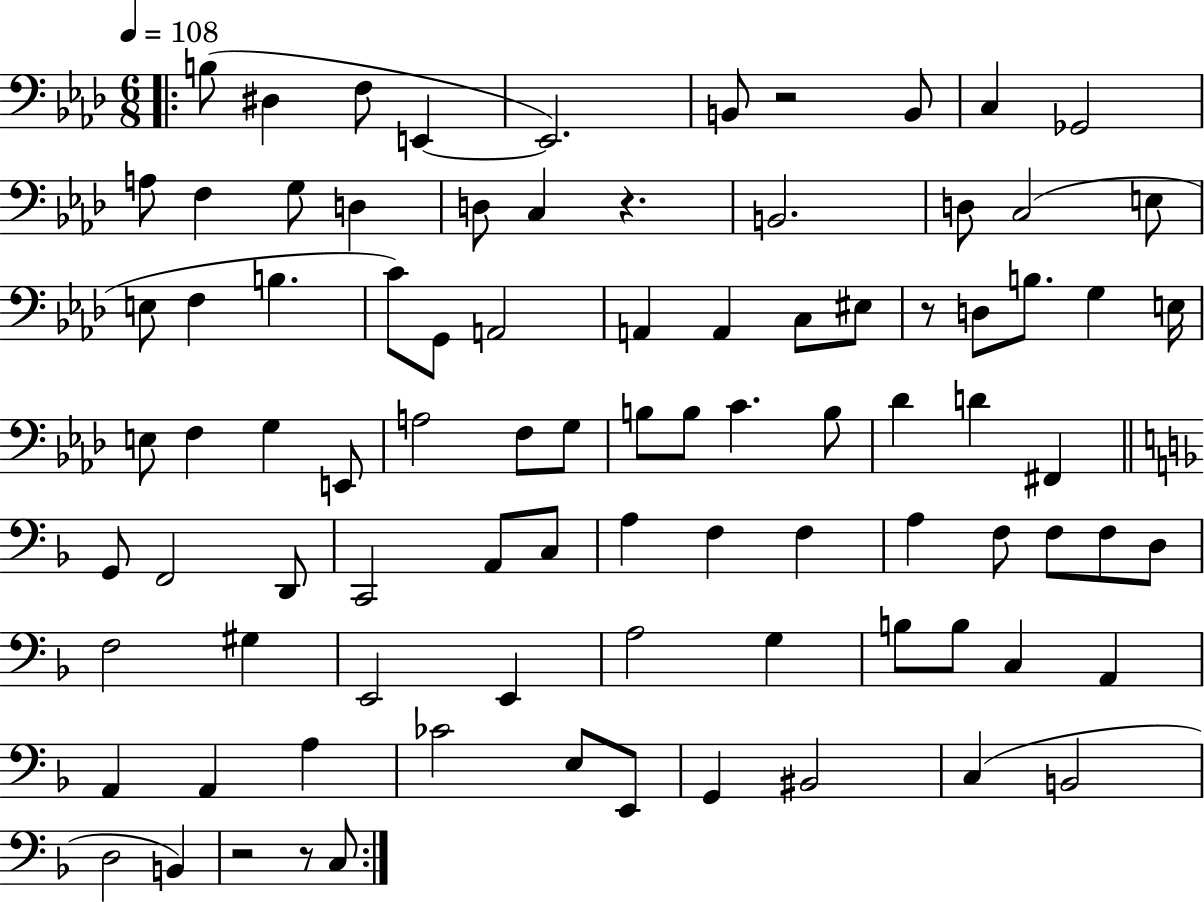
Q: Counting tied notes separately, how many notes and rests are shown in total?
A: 89